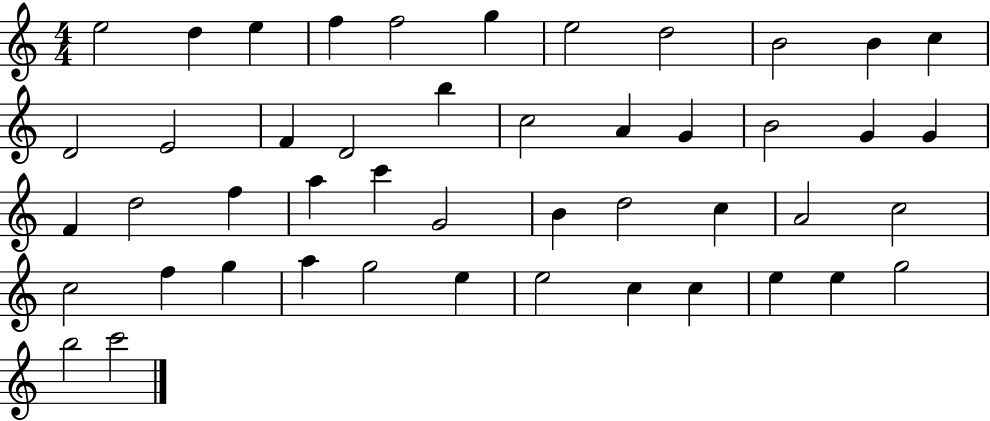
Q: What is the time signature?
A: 4/4